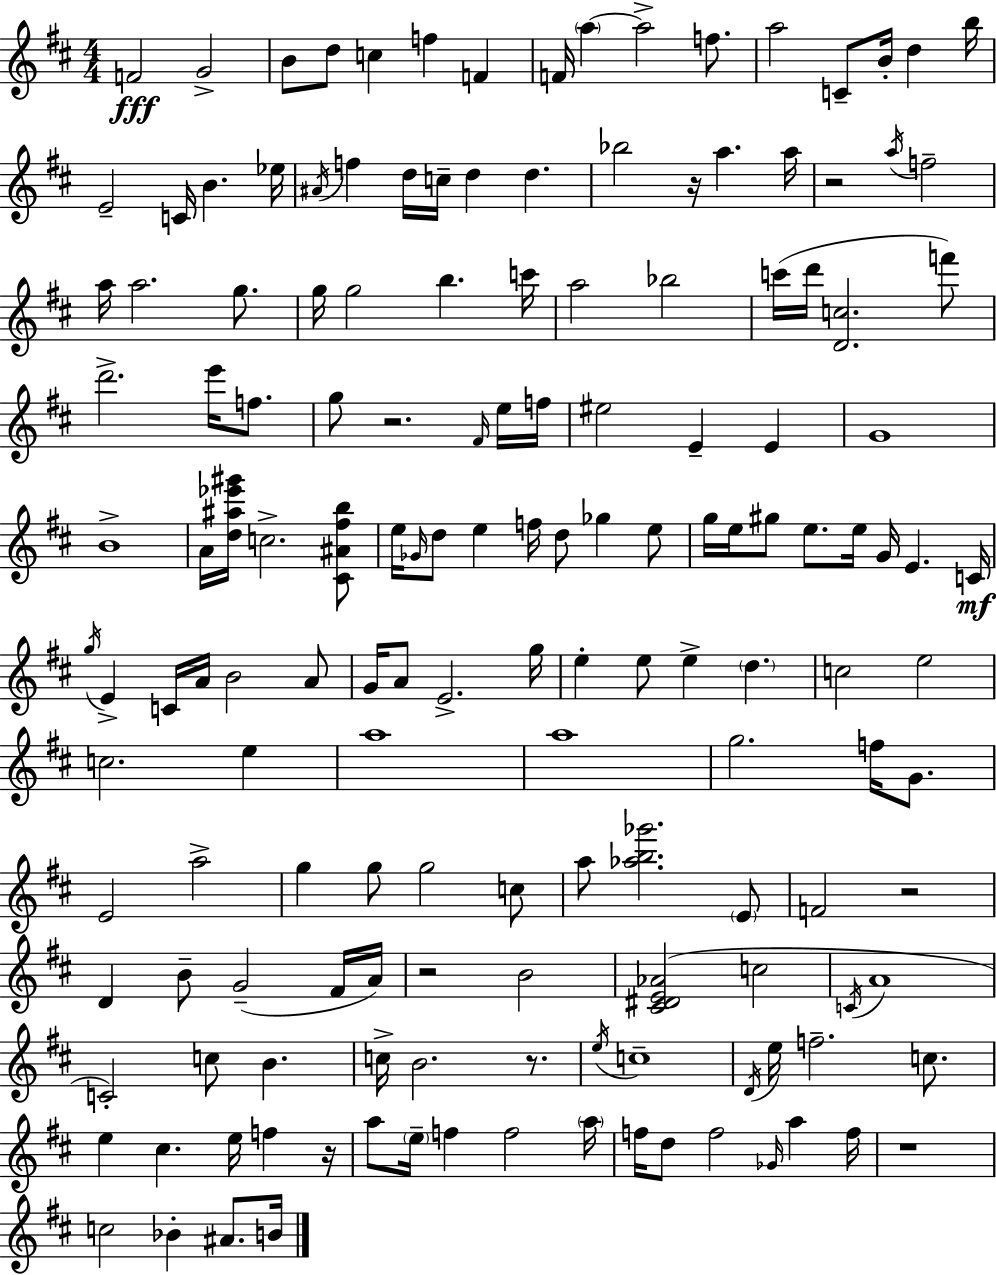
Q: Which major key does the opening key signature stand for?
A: D major